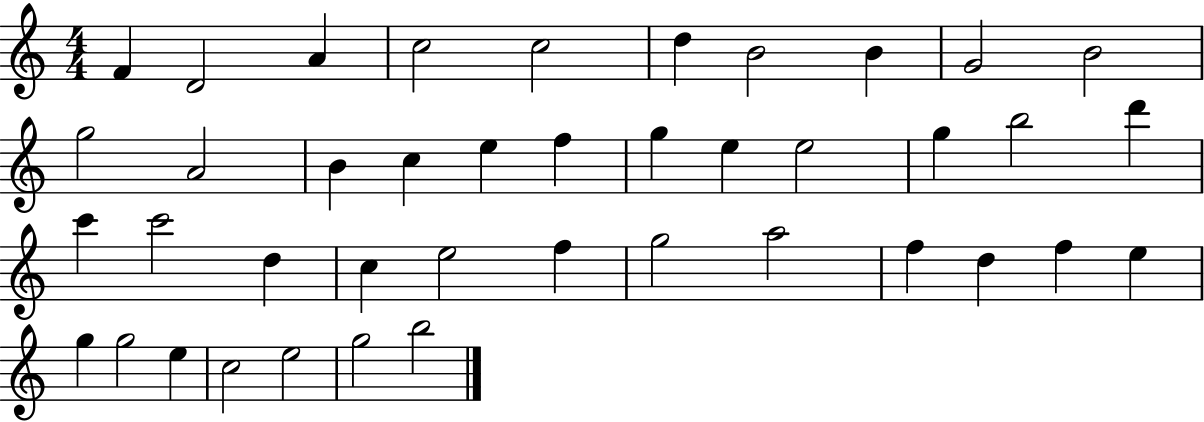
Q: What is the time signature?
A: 4/4